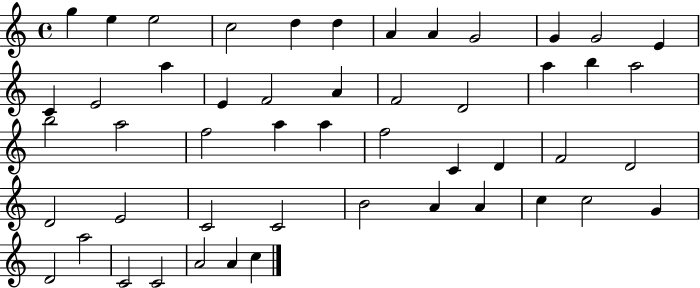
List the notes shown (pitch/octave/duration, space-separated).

G5/q E5/q E5/h C5/h D5/q D5/q A4/q A4/q G4/h G4/q G4/h E4/q C4/q E4/h A5/q E4/q F4/h A4/q F4/h D4/h A5/q B5/q A5/h B5/h A5/h F5/h A5/q A5/q F5/h C4/q D4/q F4/h D4/h D4/h E4/h C4/h C4/h B4/h A4/q A4/q C5/q C5/h G4/q D4/h A5/h C4/h C4/h A4/h A4/q C5/q